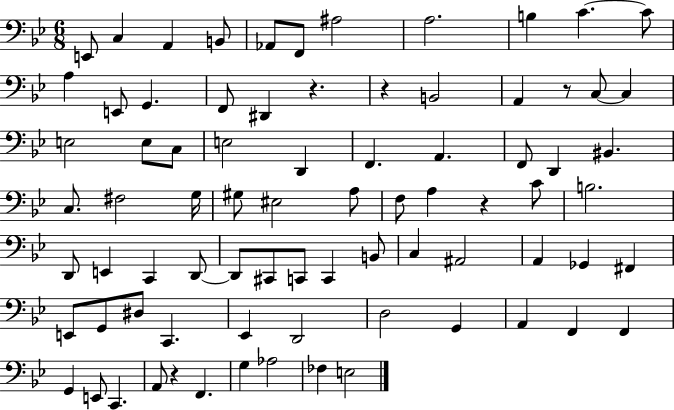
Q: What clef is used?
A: bass